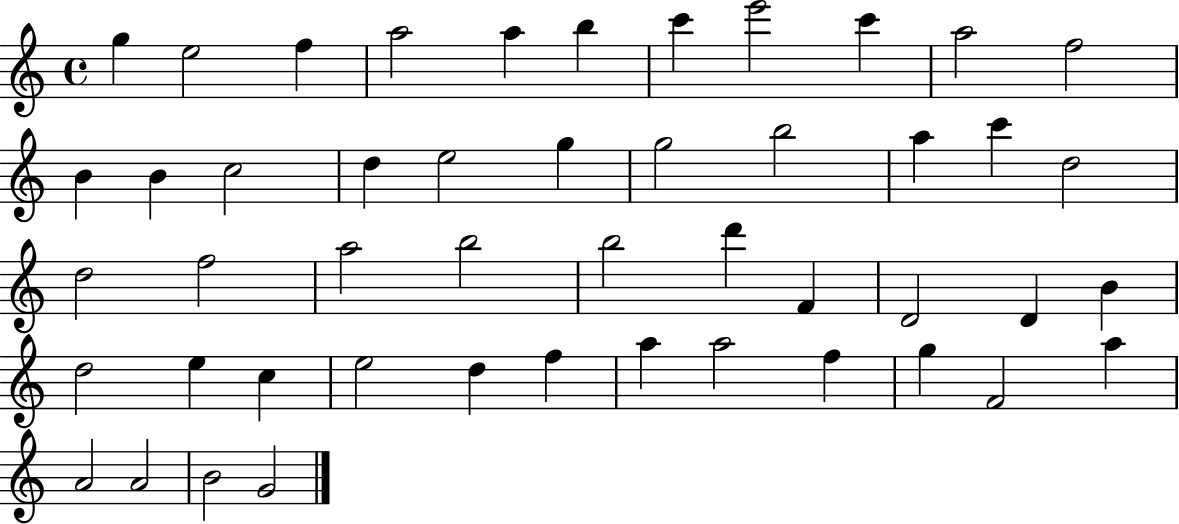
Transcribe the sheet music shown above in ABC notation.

X:1
T:
M:C
L:1/8
K:C
g2 e4 f2 | a4 a2 b2 | c'2 e'4 c'2 | a4 f4 |
B2 B2 c4 | d2 e4 g2 | g4 b4 | a2 c'2 d4 |
d4 f4 | a4 b4 | b4 d'2 F2 | D4 D2 B2 |
d4 e2 c2 | e4 d2 f2 | a2 a4 f2 | g2 F4 a2 |
A4 A4 | B4 G4 |]